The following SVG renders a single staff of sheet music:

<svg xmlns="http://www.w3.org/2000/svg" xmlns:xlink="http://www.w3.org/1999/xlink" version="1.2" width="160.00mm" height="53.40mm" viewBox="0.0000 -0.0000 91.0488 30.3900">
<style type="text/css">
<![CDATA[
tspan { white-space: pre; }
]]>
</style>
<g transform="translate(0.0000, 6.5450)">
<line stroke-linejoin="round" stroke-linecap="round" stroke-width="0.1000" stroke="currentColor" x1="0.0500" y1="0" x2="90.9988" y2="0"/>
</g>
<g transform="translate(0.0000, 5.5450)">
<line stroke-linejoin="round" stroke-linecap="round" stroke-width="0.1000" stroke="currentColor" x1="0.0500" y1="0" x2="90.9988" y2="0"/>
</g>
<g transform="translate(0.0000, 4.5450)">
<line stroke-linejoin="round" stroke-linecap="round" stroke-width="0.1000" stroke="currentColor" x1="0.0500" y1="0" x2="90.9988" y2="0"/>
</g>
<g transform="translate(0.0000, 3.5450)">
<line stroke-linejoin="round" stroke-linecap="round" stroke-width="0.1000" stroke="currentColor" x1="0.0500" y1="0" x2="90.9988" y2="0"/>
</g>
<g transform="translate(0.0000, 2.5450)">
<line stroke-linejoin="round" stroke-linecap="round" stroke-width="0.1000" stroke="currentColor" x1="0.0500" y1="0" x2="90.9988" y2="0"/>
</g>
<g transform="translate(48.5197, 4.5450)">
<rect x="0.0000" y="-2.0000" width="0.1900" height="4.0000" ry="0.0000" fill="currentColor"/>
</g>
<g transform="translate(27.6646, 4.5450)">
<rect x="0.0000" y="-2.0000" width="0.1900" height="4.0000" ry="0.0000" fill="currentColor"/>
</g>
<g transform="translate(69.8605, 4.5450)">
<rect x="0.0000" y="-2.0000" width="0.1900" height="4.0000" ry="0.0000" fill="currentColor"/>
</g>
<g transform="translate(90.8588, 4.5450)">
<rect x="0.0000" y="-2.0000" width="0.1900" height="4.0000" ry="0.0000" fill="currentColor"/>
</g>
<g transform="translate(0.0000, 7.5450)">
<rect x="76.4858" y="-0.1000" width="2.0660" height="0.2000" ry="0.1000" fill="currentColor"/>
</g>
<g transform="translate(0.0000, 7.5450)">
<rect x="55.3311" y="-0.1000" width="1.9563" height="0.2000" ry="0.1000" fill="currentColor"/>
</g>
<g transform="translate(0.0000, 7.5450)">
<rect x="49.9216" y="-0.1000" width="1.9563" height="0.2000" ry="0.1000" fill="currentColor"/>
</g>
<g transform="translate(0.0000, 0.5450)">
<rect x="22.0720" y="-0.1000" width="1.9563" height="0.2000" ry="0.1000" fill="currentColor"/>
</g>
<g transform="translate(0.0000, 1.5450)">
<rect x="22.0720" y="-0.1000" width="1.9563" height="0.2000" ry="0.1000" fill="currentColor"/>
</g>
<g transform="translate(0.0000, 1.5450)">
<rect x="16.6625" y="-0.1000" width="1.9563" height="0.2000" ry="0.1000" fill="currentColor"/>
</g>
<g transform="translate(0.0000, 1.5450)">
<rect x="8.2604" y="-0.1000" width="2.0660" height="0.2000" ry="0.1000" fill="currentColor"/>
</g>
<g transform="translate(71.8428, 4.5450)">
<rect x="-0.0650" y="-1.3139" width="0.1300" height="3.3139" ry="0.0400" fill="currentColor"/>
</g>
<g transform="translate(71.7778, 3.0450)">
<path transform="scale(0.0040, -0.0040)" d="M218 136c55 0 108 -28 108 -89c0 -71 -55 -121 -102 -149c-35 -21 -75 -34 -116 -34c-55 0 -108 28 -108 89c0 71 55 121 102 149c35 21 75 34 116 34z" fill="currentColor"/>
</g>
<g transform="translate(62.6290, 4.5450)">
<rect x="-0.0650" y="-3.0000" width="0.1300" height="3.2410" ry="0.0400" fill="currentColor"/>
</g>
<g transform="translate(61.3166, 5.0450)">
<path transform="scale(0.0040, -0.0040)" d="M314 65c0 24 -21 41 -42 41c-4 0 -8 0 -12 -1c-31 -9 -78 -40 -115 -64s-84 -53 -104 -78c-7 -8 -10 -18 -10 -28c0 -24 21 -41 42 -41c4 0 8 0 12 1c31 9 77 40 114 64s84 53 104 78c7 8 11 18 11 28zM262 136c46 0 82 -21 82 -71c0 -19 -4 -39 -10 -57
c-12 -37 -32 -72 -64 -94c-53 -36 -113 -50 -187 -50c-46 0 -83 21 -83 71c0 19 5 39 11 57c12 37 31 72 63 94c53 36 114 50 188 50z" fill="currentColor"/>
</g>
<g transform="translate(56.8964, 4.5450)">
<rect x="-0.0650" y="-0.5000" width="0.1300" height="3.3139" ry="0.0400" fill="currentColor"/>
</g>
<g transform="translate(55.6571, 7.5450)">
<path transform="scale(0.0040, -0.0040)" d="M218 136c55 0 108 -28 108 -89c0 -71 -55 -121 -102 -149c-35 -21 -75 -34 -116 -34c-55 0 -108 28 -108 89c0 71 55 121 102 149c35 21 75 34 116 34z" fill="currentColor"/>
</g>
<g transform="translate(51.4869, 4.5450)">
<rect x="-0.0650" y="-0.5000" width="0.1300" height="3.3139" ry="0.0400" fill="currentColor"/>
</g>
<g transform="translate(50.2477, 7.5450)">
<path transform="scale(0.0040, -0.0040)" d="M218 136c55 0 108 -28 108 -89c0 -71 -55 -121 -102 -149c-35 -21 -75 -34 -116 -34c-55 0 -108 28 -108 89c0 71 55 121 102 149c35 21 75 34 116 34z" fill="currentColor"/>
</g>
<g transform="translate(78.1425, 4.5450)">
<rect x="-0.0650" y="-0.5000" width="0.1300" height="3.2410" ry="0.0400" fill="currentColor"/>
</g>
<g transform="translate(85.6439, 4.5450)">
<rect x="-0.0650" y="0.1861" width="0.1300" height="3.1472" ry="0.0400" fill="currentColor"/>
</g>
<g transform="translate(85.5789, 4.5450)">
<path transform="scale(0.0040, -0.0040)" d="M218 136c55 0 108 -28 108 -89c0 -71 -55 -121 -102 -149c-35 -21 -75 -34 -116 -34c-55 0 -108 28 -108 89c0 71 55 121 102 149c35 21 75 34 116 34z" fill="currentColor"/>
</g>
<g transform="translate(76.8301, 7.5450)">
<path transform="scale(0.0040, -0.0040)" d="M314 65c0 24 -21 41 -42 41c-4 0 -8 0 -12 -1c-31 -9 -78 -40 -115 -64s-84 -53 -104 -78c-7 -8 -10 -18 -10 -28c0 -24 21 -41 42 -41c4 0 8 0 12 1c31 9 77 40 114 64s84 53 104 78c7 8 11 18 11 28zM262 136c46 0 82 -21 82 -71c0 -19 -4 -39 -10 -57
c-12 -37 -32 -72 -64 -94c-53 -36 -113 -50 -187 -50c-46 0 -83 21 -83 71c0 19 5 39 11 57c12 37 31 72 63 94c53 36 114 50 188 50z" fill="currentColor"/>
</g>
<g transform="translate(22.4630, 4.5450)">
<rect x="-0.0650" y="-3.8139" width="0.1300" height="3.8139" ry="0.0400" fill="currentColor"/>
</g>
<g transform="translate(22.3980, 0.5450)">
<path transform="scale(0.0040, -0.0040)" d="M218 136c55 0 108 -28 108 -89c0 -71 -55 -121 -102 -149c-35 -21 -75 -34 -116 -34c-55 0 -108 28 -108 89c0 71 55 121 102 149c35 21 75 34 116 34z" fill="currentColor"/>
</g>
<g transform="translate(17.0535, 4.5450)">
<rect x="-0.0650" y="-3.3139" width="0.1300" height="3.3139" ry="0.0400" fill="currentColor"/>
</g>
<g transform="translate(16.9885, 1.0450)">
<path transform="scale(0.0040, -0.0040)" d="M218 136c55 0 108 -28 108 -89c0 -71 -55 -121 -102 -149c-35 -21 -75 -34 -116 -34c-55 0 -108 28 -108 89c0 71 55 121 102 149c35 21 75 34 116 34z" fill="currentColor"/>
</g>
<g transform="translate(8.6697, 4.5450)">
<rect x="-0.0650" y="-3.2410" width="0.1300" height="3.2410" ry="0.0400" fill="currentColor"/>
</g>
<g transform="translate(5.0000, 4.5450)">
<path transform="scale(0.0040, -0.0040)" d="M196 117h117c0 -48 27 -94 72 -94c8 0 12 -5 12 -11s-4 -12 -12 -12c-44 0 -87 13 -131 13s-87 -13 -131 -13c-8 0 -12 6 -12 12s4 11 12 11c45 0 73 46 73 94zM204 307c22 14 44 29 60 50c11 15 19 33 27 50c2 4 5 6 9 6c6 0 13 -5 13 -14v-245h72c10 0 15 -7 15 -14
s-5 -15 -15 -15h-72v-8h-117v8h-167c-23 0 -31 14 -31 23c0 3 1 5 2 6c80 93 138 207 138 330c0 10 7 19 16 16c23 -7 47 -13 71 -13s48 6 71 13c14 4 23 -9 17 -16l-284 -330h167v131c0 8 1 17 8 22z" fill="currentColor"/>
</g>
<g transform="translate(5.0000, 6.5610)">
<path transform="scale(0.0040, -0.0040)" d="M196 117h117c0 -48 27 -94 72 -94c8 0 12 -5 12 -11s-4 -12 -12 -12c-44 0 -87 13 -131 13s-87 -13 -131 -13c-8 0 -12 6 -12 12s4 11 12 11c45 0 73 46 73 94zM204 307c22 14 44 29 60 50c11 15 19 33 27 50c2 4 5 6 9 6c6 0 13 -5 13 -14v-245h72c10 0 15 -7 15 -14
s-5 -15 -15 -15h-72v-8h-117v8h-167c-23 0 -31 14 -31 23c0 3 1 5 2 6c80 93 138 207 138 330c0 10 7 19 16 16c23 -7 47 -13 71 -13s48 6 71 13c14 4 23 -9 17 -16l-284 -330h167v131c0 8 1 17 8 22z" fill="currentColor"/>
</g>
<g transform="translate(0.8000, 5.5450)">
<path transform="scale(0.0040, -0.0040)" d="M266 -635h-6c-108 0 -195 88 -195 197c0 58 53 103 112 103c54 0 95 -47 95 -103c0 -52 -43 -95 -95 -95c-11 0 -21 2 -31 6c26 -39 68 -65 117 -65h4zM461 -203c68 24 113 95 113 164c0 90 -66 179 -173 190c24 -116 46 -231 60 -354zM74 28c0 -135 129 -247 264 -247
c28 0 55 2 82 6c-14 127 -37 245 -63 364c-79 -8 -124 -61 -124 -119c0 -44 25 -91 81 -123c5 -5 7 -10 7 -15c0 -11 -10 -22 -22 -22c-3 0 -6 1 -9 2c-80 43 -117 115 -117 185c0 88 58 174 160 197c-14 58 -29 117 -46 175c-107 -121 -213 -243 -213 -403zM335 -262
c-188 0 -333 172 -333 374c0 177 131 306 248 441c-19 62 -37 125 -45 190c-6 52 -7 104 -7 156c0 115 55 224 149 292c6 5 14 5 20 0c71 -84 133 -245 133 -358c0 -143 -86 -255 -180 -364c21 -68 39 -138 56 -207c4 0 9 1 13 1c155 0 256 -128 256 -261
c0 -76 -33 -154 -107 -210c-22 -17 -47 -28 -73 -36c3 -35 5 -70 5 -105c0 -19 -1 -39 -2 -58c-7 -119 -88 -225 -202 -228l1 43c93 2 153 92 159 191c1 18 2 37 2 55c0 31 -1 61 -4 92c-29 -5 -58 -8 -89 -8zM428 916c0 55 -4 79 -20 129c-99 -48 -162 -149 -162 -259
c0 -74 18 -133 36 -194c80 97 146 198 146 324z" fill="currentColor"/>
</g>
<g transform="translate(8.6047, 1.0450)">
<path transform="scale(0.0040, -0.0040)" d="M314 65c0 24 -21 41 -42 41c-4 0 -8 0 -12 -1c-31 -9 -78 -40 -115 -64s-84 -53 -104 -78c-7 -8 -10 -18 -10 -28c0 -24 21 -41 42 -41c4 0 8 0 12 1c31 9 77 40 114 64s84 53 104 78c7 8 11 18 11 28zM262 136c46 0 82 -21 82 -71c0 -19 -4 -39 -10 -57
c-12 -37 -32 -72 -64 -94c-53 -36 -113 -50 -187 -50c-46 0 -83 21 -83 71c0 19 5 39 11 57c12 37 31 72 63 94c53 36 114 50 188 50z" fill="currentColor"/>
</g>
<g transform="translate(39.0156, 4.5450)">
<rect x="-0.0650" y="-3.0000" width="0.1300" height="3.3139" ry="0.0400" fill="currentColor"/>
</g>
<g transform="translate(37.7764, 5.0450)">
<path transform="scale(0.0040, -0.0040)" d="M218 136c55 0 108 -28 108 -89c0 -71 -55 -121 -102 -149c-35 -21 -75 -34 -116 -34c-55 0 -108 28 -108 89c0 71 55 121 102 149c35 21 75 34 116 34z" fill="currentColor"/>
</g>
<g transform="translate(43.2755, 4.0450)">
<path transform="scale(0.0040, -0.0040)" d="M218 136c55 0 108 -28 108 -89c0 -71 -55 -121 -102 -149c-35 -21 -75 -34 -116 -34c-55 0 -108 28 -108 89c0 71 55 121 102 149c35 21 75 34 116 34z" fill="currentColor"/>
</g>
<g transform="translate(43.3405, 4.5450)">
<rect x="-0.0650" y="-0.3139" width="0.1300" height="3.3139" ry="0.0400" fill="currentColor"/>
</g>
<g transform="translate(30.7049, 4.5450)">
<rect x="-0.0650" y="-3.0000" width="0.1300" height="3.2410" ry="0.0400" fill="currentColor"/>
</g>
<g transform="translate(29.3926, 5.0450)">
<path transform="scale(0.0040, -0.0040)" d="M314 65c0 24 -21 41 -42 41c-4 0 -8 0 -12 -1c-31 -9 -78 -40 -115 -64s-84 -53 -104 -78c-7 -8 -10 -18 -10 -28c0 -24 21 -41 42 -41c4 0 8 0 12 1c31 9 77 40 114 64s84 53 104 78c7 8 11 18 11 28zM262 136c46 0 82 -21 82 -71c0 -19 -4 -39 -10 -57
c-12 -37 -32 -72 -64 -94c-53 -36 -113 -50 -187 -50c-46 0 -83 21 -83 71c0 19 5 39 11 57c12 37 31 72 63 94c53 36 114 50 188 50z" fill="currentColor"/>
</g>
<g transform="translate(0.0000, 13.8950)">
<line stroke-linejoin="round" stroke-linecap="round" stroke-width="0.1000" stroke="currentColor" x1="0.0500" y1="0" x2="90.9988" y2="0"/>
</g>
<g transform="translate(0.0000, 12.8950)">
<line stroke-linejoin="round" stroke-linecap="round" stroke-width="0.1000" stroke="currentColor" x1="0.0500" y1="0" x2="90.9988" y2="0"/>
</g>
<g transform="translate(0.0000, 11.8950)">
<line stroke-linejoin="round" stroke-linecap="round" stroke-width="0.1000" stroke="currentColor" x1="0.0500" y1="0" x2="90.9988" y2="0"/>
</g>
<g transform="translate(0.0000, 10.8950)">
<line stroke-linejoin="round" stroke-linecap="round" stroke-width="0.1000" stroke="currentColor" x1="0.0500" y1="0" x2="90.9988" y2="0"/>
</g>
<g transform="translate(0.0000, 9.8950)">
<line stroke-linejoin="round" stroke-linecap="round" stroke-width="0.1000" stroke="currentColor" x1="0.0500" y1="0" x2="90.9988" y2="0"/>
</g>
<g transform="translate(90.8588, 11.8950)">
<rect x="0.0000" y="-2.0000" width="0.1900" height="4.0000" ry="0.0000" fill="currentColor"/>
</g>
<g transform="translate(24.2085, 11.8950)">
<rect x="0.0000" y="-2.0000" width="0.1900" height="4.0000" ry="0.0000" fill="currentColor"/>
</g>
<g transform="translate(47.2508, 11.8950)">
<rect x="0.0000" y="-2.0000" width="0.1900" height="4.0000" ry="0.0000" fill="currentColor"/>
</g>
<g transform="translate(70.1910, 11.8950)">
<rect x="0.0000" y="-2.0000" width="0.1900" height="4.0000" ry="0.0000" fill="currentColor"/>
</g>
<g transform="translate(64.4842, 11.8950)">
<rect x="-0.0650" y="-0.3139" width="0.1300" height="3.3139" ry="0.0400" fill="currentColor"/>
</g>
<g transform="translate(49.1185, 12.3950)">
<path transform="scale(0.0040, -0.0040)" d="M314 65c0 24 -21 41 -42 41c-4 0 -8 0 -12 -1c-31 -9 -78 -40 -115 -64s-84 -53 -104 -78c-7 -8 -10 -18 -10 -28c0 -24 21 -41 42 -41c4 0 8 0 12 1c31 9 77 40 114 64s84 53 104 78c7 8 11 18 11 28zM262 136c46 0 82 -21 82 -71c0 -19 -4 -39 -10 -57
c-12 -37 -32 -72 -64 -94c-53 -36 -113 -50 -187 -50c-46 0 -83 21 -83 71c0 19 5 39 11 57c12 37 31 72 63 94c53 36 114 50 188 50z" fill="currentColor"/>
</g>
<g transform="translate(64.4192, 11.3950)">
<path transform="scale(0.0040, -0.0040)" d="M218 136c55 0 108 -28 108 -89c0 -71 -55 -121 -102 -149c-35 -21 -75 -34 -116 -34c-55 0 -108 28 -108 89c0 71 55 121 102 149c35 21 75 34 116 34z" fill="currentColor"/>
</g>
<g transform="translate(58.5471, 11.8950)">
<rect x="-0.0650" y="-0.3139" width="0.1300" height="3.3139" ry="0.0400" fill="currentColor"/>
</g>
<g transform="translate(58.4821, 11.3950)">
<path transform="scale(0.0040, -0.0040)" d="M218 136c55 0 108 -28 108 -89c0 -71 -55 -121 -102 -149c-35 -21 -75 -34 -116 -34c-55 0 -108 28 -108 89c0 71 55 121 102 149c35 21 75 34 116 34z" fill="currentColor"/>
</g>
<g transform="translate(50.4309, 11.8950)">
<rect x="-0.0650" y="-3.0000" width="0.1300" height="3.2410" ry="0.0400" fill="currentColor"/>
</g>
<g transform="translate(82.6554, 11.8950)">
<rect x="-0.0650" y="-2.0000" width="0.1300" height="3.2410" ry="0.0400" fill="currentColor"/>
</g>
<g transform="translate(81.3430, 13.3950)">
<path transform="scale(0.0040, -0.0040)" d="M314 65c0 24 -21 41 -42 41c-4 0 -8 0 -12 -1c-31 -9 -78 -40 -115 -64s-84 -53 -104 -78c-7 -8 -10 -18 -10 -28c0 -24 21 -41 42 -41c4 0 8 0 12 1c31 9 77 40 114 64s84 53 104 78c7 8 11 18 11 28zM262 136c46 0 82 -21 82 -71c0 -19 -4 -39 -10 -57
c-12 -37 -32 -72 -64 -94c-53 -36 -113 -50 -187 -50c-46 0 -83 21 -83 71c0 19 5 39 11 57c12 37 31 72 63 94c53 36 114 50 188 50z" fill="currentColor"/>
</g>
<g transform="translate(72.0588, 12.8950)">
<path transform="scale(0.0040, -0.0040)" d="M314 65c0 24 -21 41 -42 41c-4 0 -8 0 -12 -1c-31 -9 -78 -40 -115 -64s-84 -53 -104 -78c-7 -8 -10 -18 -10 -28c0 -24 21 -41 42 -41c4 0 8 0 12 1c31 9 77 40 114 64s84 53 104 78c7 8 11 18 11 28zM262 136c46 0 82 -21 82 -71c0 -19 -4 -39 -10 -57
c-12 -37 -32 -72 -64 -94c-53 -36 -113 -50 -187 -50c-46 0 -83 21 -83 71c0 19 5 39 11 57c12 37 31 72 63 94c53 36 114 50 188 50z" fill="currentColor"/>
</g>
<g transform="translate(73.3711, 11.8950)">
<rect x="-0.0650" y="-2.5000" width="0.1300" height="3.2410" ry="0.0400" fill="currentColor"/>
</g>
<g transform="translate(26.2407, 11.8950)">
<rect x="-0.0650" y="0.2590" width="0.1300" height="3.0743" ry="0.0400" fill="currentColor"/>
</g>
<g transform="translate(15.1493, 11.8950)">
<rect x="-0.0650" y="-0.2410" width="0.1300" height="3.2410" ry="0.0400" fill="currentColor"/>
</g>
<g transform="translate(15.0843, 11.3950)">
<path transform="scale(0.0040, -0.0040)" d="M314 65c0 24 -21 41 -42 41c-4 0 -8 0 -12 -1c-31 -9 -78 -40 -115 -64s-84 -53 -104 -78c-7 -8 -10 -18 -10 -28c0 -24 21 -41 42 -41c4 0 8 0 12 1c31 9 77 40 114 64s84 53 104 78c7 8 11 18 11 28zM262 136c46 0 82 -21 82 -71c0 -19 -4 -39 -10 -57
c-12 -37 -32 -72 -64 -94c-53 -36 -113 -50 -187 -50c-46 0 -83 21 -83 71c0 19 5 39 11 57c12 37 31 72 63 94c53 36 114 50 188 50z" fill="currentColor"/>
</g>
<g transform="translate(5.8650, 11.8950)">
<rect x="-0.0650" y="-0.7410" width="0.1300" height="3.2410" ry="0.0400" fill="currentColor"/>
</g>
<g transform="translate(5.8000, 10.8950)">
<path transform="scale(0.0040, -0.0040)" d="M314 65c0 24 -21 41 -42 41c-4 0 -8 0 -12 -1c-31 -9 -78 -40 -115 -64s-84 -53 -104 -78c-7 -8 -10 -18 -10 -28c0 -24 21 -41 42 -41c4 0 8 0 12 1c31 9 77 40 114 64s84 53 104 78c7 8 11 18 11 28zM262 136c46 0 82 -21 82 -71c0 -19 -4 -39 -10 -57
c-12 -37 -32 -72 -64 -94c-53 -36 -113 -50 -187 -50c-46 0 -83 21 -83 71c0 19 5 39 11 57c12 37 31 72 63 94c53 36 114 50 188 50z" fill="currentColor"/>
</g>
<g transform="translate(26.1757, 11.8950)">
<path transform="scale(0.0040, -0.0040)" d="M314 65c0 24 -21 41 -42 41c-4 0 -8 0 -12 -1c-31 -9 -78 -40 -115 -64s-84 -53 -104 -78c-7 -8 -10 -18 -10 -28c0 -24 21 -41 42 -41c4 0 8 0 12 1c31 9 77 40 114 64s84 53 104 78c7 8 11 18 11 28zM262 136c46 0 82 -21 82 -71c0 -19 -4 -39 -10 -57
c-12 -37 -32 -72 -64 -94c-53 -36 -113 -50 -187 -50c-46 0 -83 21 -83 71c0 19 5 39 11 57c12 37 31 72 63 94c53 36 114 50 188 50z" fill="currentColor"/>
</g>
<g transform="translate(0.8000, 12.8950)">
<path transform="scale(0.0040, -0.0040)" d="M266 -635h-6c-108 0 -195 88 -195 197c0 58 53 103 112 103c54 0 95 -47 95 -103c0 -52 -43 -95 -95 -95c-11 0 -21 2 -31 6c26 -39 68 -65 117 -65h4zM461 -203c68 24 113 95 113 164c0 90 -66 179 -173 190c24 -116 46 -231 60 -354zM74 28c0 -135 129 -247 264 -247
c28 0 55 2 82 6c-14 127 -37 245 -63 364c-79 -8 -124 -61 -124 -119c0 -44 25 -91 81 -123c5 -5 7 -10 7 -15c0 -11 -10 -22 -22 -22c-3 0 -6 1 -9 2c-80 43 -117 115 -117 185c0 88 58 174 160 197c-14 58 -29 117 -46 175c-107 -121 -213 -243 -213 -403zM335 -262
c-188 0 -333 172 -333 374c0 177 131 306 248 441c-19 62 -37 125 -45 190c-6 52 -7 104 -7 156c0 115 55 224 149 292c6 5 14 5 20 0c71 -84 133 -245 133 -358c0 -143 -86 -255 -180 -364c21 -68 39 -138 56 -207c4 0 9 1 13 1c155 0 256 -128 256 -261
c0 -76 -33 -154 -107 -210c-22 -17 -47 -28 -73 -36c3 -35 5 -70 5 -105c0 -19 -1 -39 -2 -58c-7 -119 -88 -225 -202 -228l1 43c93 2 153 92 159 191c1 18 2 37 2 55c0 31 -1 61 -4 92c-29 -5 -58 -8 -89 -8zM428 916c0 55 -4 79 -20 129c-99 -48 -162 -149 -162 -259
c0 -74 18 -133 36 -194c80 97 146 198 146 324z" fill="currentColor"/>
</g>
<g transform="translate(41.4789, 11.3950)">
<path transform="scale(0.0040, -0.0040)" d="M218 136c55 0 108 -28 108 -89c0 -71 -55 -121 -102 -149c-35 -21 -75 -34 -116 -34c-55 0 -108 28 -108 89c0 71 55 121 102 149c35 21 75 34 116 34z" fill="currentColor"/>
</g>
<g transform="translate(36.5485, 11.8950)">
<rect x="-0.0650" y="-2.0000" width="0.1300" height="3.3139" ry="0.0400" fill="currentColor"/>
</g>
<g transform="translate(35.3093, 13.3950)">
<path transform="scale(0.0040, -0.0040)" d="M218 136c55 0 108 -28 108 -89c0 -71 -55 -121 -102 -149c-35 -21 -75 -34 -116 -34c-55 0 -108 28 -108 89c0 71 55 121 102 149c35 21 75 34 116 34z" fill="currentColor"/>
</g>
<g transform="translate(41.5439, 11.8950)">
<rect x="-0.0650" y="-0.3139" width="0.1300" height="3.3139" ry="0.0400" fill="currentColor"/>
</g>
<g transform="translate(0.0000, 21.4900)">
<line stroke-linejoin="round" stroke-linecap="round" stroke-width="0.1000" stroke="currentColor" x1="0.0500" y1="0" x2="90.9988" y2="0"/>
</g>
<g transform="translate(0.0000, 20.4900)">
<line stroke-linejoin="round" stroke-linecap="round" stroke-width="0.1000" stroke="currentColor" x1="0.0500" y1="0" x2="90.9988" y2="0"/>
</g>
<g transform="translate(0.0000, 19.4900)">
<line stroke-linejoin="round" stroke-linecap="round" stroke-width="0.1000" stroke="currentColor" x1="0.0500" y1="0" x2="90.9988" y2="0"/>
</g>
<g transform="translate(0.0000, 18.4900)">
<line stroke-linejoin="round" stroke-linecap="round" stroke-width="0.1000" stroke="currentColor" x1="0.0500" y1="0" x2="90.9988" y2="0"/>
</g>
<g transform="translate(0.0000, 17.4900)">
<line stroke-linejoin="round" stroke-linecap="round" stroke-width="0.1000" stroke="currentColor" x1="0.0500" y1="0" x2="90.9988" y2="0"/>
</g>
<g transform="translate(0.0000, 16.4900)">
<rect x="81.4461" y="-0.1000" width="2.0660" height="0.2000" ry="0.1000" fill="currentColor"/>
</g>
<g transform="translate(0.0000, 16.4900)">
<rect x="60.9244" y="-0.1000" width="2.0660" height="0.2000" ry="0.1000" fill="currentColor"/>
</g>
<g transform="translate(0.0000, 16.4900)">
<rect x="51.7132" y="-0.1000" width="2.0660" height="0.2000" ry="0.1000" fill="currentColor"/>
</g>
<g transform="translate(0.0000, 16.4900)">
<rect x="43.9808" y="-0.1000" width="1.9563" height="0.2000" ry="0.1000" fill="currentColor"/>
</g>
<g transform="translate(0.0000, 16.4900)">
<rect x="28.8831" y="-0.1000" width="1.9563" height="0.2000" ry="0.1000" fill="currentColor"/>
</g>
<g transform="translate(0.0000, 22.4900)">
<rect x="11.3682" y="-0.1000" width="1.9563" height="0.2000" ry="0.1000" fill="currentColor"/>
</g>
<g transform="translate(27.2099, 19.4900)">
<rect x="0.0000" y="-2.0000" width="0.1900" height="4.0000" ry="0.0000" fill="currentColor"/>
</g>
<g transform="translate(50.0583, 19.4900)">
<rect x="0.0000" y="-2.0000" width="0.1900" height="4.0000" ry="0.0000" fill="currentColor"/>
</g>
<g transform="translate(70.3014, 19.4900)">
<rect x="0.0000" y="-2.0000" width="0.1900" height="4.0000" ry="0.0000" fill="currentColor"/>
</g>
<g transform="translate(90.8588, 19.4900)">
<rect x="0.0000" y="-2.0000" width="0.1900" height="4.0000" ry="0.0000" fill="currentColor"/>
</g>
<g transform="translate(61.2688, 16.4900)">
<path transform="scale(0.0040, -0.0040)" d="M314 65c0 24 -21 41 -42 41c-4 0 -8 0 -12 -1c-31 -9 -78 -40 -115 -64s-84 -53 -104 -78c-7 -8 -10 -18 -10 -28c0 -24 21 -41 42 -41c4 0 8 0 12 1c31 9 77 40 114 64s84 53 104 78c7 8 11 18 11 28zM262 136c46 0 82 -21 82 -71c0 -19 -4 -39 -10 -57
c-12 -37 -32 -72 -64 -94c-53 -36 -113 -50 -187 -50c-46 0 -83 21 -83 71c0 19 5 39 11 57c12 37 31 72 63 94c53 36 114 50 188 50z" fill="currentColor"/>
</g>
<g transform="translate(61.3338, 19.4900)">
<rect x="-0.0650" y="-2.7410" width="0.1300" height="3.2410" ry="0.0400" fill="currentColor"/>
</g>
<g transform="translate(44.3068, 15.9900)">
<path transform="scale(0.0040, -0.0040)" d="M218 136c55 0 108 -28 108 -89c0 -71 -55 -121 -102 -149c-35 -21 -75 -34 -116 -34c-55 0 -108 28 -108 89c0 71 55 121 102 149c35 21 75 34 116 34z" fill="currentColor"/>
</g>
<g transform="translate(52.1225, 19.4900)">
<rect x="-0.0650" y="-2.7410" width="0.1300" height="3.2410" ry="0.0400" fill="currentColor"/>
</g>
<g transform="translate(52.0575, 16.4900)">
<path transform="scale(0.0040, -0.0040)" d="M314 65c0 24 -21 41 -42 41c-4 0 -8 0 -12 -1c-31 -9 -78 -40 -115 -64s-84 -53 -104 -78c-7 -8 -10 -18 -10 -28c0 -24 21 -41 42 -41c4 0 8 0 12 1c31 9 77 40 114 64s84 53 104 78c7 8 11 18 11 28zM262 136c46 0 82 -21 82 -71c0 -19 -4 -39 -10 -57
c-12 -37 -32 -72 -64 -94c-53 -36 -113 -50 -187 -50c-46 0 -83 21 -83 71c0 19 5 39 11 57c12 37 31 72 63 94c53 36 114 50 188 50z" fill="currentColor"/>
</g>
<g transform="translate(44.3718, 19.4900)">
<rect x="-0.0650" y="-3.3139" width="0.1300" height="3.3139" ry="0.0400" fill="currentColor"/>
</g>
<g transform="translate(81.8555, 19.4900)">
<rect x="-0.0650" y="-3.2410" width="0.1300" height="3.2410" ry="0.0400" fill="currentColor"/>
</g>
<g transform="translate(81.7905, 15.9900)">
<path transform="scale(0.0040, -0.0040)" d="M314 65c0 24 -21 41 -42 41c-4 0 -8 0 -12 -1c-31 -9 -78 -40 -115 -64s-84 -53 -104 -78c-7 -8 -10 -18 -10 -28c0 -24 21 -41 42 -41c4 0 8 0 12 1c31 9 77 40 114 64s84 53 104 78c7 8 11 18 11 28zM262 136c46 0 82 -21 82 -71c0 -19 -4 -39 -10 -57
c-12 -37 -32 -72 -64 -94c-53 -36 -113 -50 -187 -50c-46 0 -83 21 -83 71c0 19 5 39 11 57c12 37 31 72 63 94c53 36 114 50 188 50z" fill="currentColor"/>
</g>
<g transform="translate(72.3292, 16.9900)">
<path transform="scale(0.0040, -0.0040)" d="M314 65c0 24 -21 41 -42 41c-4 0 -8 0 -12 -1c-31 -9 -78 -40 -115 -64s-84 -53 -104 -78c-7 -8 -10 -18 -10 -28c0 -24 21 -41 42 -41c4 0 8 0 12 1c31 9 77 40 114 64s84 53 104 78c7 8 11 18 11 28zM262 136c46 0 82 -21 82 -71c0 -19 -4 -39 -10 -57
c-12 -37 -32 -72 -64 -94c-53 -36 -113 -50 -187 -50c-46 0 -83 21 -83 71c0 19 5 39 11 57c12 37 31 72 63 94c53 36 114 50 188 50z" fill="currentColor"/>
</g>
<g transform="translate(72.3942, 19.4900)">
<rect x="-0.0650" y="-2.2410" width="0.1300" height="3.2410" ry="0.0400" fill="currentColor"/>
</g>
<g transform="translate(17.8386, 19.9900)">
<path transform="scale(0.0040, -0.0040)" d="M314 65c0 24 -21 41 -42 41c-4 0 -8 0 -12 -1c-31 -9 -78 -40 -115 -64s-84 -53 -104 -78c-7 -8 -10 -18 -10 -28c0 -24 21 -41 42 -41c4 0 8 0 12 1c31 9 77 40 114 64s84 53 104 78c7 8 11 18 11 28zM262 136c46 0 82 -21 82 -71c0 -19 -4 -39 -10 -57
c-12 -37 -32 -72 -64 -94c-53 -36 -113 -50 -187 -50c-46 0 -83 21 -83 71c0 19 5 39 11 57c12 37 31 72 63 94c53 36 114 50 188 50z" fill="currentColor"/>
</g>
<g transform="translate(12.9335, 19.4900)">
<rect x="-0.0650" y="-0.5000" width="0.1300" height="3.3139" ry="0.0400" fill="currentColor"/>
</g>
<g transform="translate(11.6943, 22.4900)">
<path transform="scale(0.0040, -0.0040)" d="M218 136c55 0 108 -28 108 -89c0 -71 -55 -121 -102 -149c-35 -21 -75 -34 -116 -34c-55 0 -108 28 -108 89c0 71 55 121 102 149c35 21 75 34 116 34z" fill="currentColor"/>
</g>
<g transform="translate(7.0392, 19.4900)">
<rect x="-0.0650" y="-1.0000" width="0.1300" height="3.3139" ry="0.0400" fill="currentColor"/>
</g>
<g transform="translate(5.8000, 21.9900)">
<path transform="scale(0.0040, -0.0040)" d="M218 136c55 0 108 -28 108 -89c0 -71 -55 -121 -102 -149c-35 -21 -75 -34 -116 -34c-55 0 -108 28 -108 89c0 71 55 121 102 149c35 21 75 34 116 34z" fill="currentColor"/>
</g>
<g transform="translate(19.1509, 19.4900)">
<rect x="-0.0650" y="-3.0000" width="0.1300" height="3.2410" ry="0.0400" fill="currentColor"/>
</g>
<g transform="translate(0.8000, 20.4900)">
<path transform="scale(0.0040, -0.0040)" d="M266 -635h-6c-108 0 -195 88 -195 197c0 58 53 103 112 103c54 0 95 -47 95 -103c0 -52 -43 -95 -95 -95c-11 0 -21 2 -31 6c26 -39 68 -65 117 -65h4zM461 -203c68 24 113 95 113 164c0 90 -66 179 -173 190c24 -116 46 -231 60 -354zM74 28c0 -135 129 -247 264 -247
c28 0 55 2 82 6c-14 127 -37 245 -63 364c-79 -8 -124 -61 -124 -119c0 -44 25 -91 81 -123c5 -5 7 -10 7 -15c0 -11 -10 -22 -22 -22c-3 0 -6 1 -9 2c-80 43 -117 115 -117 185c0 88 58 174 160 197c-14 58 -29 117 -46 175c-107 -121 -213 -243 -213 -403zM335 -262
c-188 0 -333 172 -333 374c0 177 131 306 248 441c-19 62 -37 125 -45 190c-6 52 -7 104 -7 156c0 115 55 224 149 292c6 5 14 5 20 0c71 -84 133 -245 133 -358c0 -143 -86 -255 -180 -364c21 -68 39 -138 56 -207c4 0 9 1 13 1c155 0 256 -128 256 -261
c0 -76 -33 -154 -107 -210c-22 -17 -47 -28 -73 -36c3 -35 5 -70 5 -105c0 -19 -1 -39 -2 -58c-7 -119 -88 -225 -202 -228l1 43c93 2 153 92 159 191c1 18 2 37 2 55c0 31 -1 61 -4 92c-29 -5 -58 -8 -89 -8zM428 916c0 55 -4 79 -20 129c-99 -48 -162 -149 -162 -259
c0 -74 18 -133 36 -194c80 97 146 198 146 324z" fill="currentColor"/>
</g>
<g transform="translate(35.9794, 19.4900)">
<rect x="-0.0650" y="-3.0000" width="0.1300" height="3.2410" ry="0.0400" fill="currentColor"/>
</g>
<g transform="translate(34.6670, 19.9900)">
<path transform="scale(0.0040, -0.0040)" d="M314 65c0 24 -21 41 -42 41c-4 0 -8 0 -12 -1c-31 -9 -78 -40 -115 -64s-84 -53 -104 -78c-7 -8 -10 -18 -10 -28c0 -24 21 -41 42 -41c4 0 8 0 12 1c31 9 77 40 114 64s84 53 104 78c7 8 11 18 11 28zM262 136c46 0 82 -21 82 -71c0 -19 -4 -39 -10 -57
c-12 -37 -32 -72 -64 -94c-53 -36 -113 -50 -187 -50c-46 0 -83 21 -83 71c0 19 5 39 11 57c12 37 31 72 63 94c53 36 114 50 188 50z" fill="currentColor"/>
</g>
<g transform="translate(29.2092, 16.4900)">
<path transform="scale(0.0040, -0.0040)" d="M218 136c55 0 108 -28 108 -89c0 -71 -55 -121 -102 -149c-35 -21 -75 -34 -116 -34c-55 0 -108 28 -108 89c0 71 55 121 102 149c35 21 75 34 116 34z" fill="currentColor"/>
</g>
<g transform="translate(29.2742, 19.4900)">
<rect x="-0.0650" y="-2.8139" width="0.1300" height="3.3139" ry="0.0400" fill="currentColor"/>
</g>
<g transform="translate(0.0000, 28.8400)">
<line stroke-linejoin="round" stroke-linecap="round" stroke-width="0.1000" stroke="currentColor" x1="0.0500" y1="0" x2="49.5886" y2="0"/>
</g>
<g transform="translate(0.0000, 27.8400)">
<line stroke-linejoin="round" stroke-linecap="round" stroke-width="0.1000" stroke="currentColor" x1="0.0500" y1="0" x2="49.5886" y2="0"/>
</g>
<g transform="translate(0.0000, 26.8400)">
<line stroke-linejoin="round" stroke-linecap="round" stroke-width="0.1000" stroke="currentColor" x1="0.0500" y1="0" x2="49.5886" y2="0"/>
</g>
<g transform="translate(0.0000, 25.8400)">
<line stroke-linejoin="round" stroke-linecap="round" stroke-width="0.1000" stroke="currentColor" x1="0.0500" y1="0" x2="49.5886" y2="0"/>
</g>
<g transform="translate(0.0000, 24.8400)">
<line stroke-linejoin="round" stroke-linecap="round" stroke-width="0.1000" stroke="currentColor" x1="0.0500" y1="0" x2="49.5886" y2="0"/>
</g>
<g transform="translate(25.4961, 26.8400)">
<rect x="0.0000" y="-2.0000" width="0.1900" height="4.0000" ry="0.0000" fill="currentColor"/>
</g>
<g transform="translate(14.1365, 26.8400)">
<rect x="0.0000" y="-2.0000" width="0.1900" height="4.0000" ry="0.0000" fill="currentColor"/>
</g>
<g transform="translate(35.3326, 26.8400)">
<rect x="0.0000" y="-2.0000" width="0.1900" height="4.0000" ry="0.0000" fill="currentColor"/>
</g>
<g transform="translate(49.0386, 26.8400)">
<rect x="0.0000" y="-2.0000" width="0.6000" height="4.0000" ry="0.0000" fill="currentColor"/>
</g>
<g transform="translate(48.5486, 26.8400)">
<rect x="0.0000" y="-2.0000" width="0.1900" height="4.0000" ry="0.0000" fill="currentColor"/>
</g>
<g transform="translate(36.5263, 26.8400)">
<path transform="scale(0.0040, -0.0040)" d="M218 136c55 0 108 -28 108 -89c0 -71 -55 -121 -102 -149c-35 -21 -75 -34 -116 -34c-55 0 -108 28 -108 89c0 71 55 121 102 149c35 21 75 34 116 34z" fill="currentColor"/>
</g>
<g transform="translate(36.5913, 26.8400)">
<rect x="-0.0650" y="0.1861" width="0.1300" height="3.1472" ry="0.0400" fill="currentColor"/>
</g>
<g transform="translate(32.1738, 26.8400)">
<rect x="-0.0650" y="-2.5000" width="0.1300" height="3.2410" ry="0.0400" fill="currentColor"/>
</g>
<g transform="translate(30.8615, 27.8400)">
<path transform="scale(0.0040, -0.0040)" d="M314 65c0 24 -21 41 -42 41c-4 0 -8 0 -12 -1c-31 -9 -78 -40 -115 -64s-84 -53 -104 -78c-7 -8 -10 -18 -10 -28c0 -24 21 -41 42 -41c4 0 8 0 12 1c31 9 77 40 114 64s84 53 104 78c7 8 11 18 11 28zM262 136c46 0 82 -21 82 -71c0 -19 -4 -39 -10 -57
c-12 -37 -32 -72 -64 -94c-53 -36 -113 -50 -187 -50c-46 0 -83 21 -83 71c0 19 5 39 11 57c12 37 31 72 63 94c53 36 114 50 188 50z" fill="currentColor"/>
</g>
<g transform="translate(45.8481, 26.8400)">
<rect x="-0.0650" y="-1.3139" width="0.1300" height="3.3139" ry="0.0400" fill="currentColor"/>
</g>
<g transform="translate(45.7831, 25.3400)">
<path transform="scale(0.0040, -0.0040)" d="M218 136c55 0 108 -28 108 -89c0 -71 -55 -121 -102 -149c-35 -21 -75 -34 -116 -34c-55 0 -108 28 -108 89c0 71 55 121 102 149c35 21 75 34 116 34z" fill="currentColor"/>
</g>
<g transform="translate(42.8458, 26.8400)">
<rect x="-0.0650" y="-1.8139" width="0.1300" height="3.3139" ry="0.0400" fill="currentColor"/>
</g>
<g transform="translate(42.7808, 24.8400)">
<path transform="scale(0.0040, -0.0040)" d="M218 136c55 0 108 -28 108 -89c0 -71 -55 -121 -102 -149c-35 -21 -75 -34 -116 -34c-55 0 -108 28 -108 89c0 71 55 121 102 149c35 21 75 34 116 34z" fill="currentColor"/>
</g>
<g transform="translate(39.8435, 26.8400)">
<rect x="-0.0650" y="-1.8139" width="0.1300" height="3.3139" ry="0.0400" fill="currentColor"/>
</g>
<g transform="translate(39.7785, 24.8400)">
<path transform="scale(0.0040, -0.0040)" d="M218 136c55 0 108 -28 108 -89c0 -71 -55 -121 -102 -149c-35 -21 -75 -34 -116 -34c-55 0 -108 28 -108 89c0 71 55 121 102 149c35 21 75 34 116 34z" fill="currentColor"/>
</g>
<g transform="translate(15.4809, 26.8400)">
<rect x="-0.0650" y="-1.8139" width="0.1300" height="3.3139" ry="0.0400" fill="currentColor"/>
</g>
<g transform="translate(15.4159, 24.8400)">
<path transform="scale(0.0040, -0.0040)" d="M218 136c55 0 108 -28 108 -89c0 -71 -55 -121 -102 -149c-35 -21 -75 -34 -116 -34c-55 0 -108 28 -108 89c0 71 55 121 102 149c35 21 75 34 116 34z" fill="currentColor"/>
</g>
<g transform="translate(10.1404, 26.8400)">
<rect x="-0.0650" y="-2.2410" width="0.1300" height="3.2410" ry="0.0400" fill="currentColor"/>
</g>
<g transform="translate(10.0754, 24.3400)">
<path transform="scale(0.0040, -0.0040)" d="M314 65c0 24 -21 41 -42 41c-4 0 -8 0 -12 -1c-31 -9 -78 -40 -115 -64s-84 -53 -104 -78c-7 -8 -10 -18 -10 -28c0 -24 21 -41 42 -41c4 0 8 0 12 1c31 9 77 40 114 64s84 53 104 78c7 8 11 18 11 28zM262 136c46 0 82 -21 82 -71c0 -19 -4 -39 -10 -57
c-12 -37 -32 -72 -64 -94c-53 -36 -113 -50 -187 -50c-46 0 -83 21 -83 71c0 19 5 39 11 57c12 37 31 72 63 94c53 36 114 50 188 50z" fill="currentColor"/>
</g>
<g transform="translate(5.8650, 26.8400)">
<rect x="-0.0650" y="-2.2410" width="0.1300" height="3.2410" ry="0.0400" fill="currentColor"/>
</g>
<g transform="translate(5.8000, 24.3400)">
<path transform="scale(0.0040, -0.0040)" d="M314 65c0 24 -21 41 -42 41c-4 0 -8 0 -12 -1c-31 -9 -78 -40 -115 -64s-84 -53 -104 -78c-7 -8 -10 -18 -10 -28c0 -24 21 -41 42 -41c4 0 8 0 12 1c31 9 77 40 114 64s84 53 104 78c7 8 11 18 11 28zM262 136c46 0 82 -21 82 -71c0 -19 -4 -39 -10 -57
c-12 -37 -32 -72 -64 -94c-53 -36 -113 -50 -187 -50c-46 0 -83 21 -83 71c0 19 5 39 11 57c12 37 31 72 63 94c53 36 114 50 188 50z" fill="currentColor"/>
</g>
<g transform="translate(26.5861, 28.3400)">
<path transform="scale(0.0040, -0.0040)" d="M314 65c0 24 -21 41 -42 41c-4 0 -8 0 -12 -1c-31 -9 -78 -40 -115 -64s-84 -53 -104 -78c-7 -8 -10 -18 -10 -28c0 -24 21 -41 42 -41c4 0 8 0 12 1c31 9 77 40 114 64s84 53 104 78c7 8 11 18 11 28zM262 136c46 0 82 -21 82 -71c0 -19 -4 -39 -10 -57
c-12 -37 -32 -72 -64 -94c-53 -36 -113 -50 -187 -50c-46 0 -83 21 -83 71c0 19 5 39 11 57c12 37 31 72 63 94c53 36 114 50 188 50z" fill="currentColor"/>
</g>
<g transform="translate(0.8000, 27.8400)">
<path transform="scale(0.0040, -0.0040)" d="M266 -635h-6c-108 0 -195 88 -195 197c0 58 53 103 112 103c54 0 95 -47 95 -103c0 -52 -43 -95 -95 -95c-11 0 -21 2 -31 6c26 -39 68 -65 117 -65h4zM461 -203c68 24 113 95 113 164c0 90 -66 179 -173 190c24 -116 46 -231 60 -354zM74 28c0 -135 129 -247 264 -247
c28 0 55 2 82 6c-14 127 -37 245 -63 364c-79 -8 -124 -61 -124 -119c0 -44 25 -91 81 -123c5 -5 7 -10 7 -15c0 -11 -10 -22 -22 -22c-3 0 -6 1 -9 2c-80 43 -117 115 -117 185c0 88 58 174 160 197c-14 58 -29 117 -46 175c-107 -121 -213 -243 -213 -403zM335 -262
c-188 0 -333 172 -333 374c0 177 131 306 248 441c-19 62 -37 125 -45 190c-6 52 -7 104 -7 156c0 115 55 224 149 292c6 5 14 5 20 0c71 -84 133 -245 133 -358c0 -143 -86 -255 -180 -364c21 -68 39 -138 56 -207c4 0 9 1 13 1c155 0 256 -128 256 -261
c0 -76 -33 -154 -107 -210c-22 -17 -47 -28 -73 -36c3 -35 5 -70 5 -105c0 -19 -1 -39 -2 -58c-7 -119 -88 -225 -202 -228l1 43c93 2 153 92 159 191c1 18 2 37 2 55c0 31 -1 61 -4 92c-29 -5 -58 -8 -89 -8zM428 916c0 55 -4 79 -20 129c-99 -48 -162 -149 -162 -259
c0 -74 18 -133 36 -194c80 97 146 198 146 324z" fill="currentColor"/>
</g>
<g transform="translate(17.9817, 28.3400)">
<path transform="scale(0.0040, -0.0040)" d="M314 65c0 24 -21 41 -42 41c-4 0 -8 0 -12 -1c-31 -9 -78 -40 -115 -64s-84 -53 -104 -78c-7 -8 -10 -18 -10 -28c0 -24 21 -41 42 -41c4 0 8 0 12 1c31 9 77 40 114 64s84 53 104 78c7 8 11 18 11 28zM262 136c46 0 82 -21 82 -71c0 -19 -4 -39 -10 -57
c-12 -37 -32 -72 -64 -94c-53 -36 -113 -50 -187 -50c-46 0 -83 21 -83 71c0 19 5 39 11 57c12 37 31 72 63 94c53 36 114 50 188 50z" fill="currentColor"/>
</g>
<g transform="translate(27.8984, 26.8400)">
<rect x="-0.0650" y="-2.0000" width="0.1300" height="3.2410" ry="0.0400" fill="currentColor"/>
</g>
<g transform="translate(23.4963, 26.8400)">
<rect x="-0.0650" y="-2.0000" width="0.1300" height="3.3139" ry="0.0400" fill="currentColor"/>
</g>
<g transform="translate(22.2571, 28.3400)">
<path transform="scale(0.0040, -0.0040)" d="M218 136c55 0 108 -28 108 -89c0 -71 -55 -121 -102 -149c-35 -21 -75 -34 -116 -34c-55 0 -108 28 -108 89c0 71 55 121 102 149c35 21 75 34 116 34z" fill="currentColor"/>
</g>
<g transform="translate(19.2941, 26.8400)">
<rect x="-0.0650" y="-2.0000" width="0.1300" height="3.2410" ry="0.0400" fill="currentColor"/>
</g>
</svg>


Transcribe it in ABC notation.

X:1
T:
M:4/4
L:1/8
K:C
b4 b2 c'2 | A4 A2 c2 | C2 C2 A4 | e2 C4 B2 |
d4 c4 | B4 F2 c2 | A4 c2 c2 | G4 F4 |
D2 C2 A4 | a2 A4 b2 | a4 a4 | g4 b4 |
g4 g4 | f2 F4 F2 | F4 G4 | B2 f2 f2 e2 |]